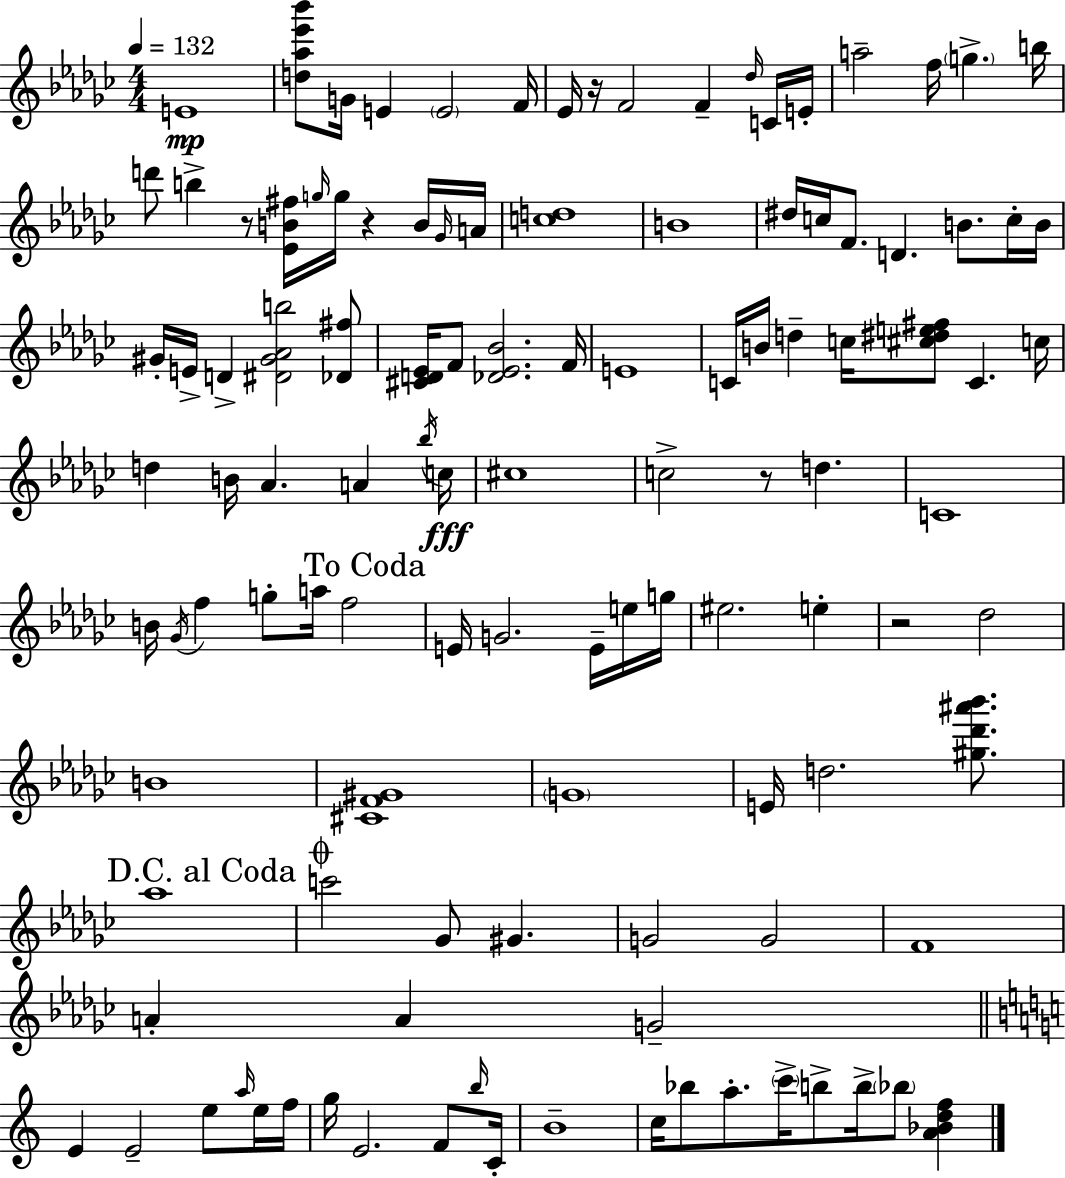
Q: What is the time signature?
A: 4/4